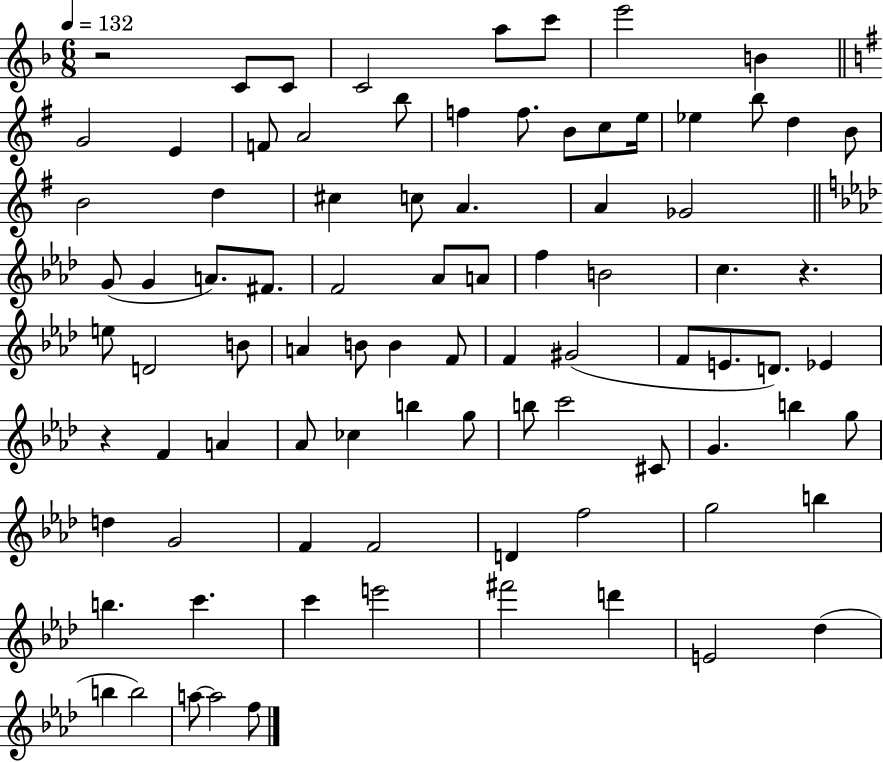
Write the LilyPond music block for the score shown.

{
  \clef treble
  \numericTimeSignature
  \time 6/8
  \key f \major
  \tempo 4 = 132
  r2 c'8 c'8 | c'2 a''8 c'''8 | e'''2 b'4 | \bar "||" \break \key g \major g'2 e'4 | f'8 a'2 b''8 | f''4 f''8. b'8 c''8 e''16 | ees''4 b''8 d''4 b'8 | \break b'2 d''4 | cis''4 c''8 a'4. | a'4 ges'2 | \bar "||" \break \key aes \major g'8( g'4 a'8.) fis'8. | f'2 aes'8 a'8 | f''4 b'2 | c''4. r4. | \break e''8 d'2 b'8 | a'4 b'8 b'4 f'8 | f'4 gis'2( | f'8 e'8. d'8.) ees'4 | \break r4 f'4 a'4 | aes'8 ces''4 b''4 g''8 | b''8 c'''2 cis'8 | g'4. b''4 g''8 | \break d''4 g'2 | f'4 f'2 | d'4 f''2 | g''2 b''4 | \break b''4. c'''4. | c'''4 e'''2 | fis'''2 d'''4 | e'2 des''4( | \break b''4 b''2) | a''8~ a''2 f''8 | \bar "|."
}